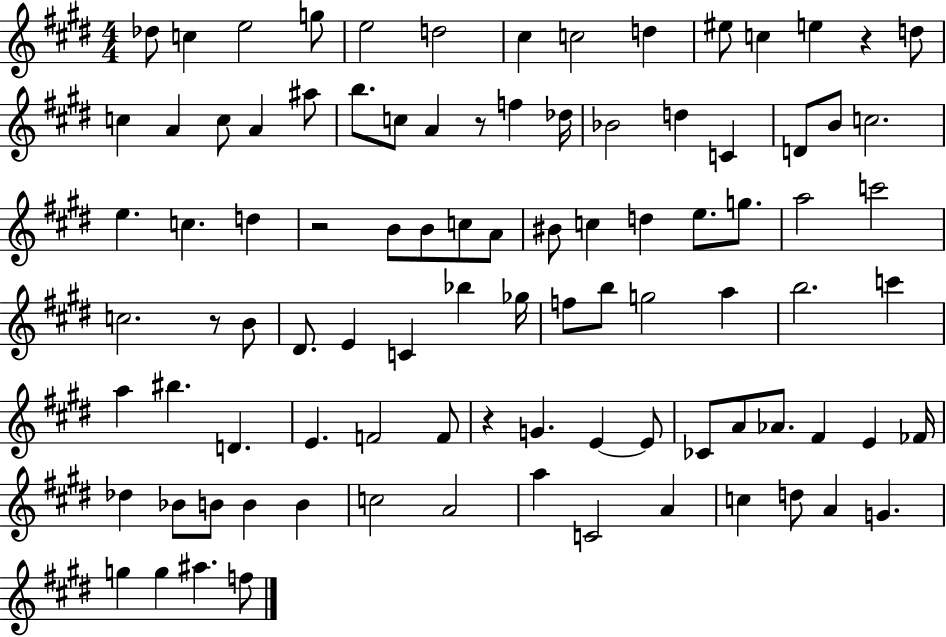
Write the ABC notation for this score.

X:1
T:
M:4/4
L:1/8
K:E
_d =c2 e4 =g | e4 =d4 | c2 =c4 =d2 | ^e =c2 =e2 z2 =d |
=c2 A2 =c A2 ^a | b3/2 =c A2 z =f2 _d/2 | _B4 =d2 =C2 | =D B =c6 |
e3 =c3 =d2 | z4 B B =c A | ^B =c2 =d2 e3/2 =g3/2 | a4 =c'4 |
=c6 z B | D3/2 E2 =C2 _b2 _g/2 | =f b =g4 a2 | b6 =c'2 |
a2 ^b3 =D3 | E3 =F4 =F | z2 =G3 E2- E | _C A _A3/2 F2 E2 _F/2 |
_d2 _B =B =B2 =B2 | =c4 A4 | a2 =C4 A2 | =c2 =d A2 =G3 |
=g2 =g2 ^a3 =f |]